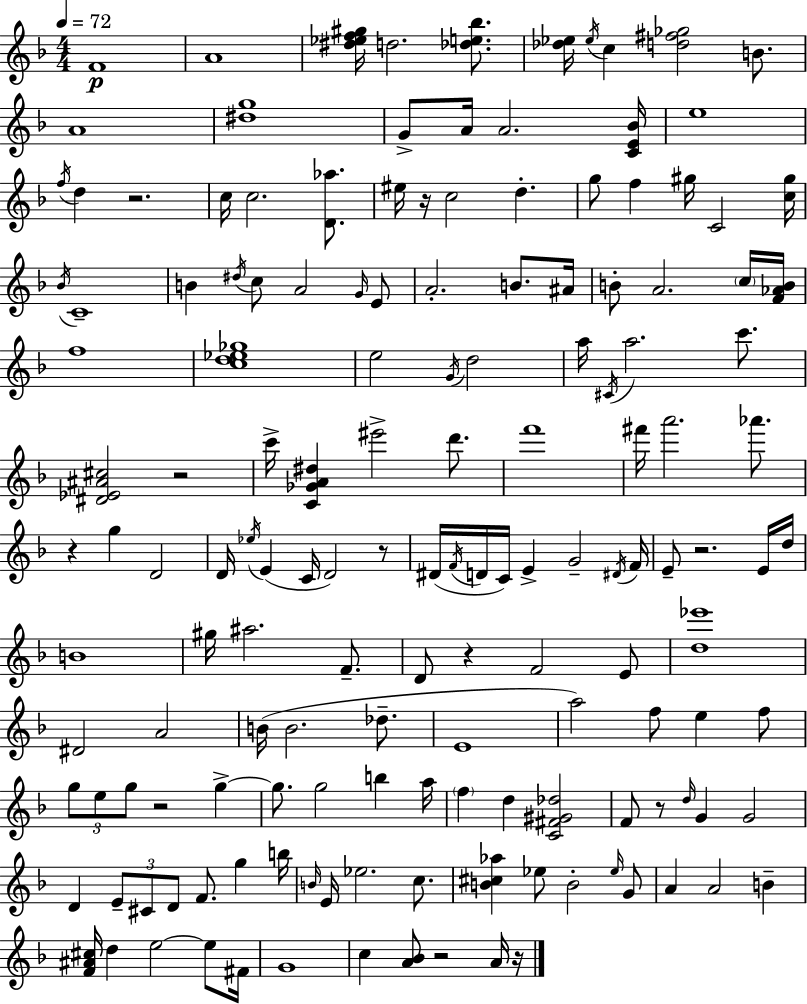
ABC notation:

X:1
T:
M:4/4
L:1/8
Q:1/4=72
K:Dm
!p!F8 | A8 | [^d_ef^g]/2 =d6 [_d=eb]3/2 | [_d_e]/2 {/_e/2} c2 [=d^f_g]4 =B3/2 |
A8 | [^dg]8 | !accent!G A/2 A6 [CEB]/2 | e8 |
{/f/2} d2 z6 | c/2 c6 [D_a]3/2 | ^e/2 z/2 c4 .d3 | g f2 ^g/2 C4 [c^g]/2 |
{/B/2} !tenuto!C8 | =B2 {/^d/2} c A4 {G/2} E | .A6 =B3/2 ^A/2 | .=B A6 c/2 [F_A=B]/2 |
f8 | [cd_e_g]8 | e4 {/G/2} d4 | a/2 {/^C/2} a6 =c'3/2 |
[^D_E^A^c]4 z4 | !accent!c'/2 [C_GA^d]2 !accent!^e'4 =d'3/2 | f'8 | ^f'/2 a'6 _a'3/2 |
z2 g2 D4 | D/2 {/_e/2} (=E2 C/2 D4) z | (^D/2 {/F/2} =D/2 C/2) !accent!E2 !tenuto!G4 {/^D/2} F/2 | !tenuto!E z6 E/2 d/2 |
=B8 | ^g/2 ^a6 !tenuto!F3/2 | D z2 F4 E | [d_e']8 |
^D4 A4 | (=B/2 =B6 !tenuto!_d3/2 | E8 | a4) f e2 f |
(3g e g z4 !accent!g2- | g3/2 g4 =b2 a/2 | f2 d2 [C^F^G_d]4 | F z {d/2} G2 G4 |
D2 (3!tenuto!E ^C D F3/2 g2 =b/2 | {=B/2} E/2 _e6 c3/2 | [=B^c_a]2 _e .=B4 {_e/2} G | A2 A4 !tenuto!=B2 |
[F^A^c]/2 d2 e4- e ^F/2 | G8 | c2 [AB] z4 A/2 z/2 |]